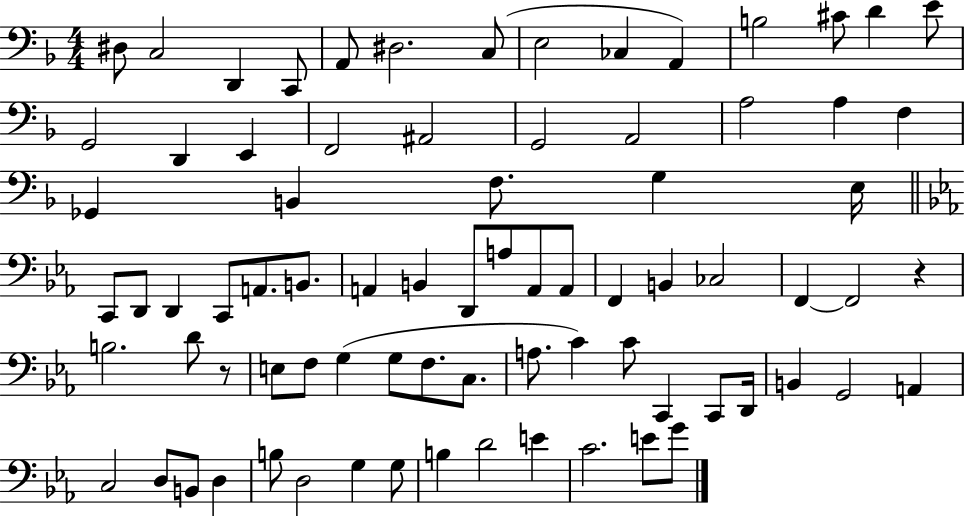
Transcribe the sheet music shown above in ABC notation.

X:1
T:
M:4/4
L:1/8
K:F clef=bass
^D, C,4 =D,,2 C,, | A,, ^D,6 (C, | E,4 _C,2 A,,2) | =B,4 ^C D2 E |
G,,4 D,,2 E,,2 | F,,4 ^A,,4 | G,,4 A,,4 | A,4 A,2 F,2 |
_G,,2 =B,,2 F,3/2 =G,2 E,/2 ||
K:Eb clef=bass
C,, D,, D,,2 C,, =A,,3/2 =B,,3/2 | =A,,2 =B,,2 D,, =A, =A,, =A,, | F,,2 =B,,2 _C,4 | F,,2- F,,4 z2 |
=B,6 D z | =E, F, (G,2 G, F,3/2 C,3/2 | =A,3/2 C2) C C,,2 C,, D,,/2 | =B,,2 G,,4 =A,,2 |
C,4 D, =B,, D,2 | =B, D,4 G,2 G, | =B,2 D4 =E2 | C6 =E G |]